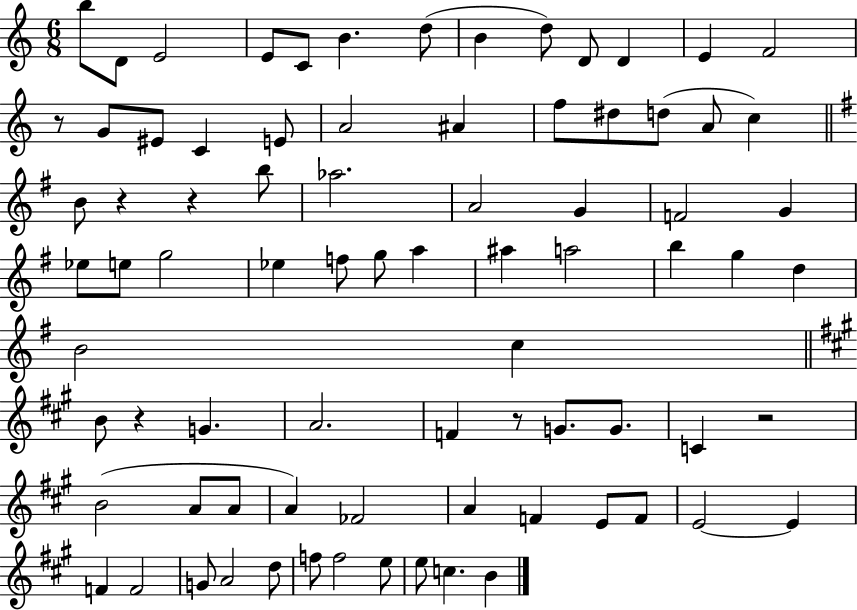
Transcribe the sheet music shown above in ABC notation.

X:1
T:
M:6/8
L:1/8
K:C
b D E4 | E C B3 (d | B2 d) D D2 | E2 F4 |
z G ^E C2 =E | A4 ^A2 | f ^d (=d A c2) ||
K:Em
B z2 z2 b | _a6 | A4 G2 | =F4 G2 |
_e =e g4 | _e2 =f g a2 | ^a2 =a4 | b2 g2 d2 |
B4 c2 ||
K:A
B z2 =G3 | A6 | =F2 z =G3/2 =G3/2 | =C2 z4 |
(B4 A A | A2) _F4 | A2 =F2 E =F | E4- E2 |
=F2 =F4 | =G A4 d | =f =f4 e | e =c3 B2 |]